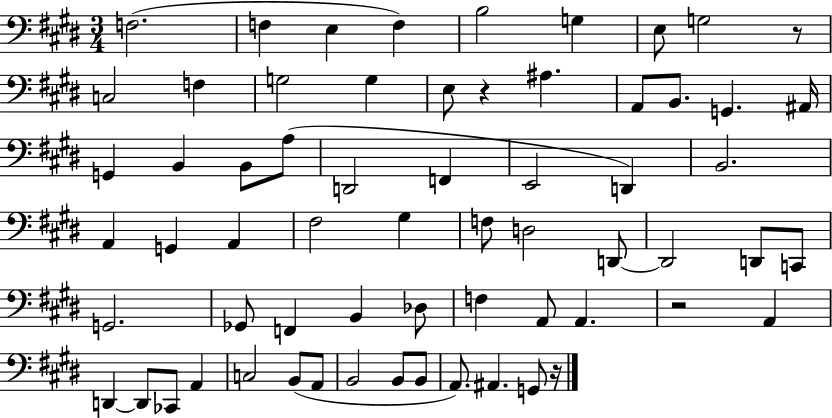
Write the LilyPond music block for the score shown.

{
  \clef bass
  \numericTimeSignature
  \time 3/4
  \key e \major
  f2.( | f4 e4 f4) | b2 g4 | e8 g2 r8 | \break c2 f4 | g2 g4 | e8 r4 ais4. | a,8 b,8. g,4. ais,16 | \break g,4 b,4 b,8 a8( | d,2 f,4 | e,2 d,4) | b,2. | \break a,4 g,4 a,4 | fis2 gis4 | f8 d2 d,8~ | d,2 d,8 c,8 | \break g,2. | ges,8 f,4 b,4 des8 | f4 a,8 a,4. | r2 a,4 | \break d,4~ d,8 ces,8 a,4 | c2 b,8( a,8 | b,2 b,8 b,8 | a,8.) ais,4. g,8 r16 | \break \bar "|."
}